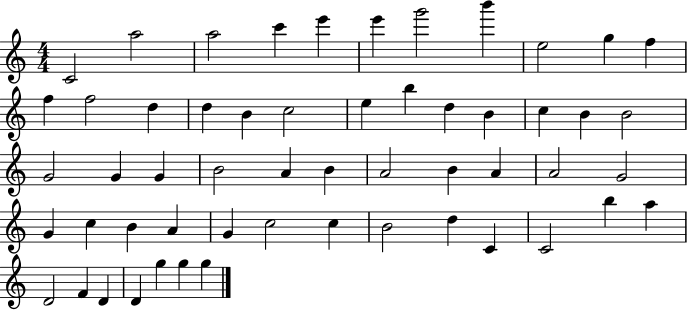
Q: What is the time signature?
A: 4/4